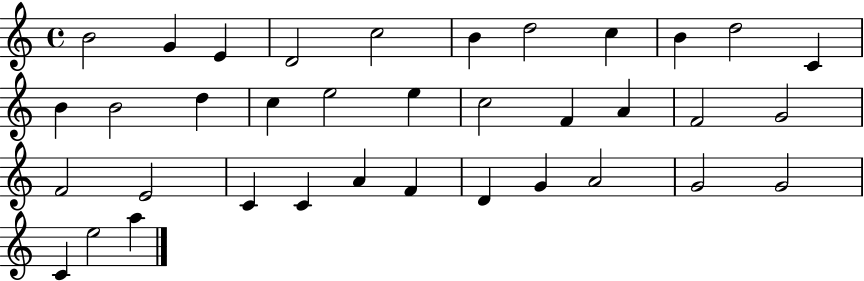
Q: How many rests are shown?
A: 0